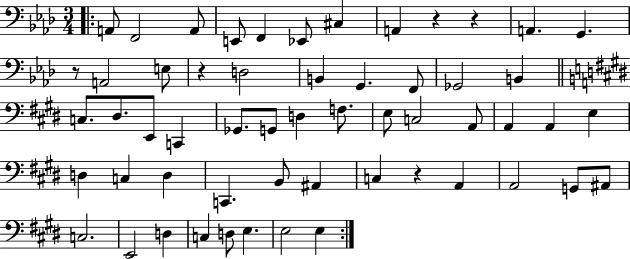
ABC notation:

X:1
T:
M:3/4
L:1/8
K:Ab clef=bass
|: =A,, F,,4 =A,, | =E,, F,,2 _E,, ^C,2 | =A,,2 z2 z2 | =A,,3 G,,3 |
z =A,,4 =E, | z2 =D,4 | =B,,2 G,,3 F,, | _G,,4 =B,,2 ||
K:E clef=bass
=C,3/2 D,3/2 E,, =C,,2 | _G,,3/2 =G,, =D,2 =F,3/2 | E, =C,4 A,, | A,,2 A,,2 E,2 |
=D,2 =C,2 =D,2 | =C,,3 B,, ^A,,2 | =C,2 z2 A,,2 | A,,4 =G,, ^A,, |
=C,6 | E,,4 =D,2 | =C,2 =D, E,3 | E,4 E,2 :|